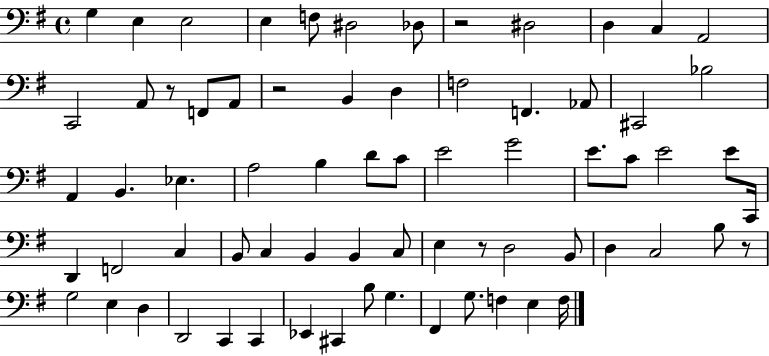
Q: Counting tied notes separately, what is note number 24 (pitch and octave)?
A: B2